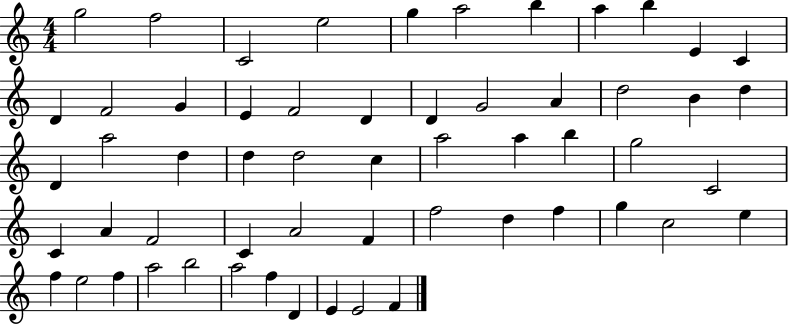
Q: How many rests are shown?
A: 0